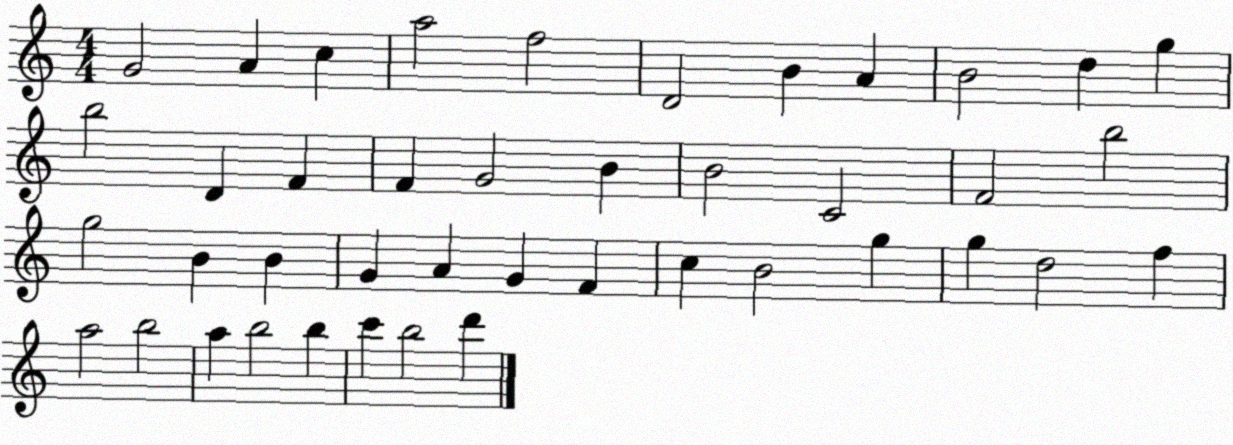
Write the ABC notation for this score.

X:1
T:
M:4/4
L:1/8
K:C
G4 A2 c2 | a4 f4 | D4 B2 A2 | B4 d2 g2 |
b4 D2 F2 | F2 G4 B2 | B4 C4 | F4 b4 |
g4 B2 B2 | G2 A2 G2 F2 | c2 B4 g2 | g2 d4 f2 |
a4 b4 | a2 b4 b2 | c'2 b4 d'2 |]